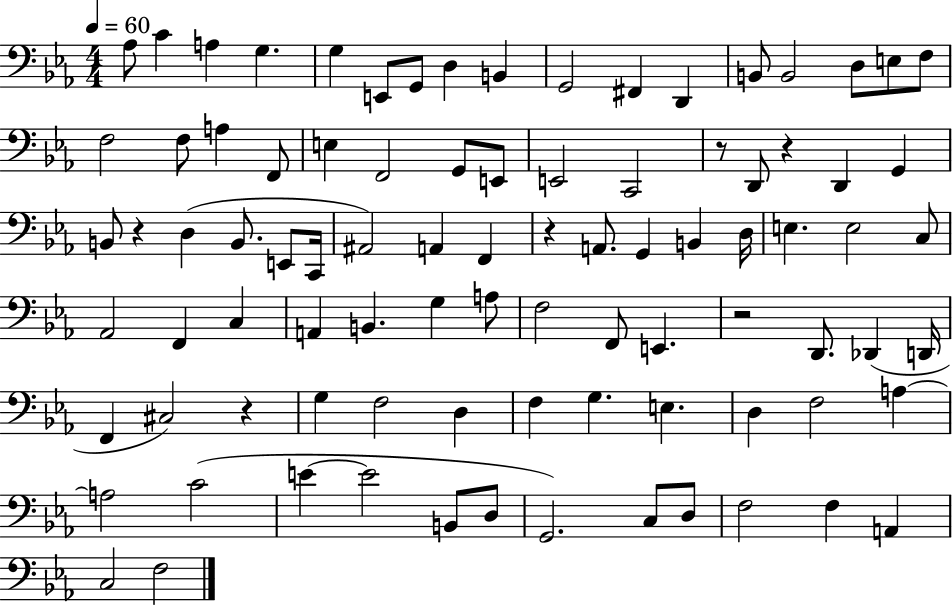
{
  \clef bass
  \numericTimeSignature
  \time 4/4
  \key ees \major
  \tempo 4 = 60
  aes8 c'4 a4 g4. | g4 e,8 g,8 d4 b,4 | g,2 fis,4 d,4 | b,8 b,2 d8 e8 f8 | \break f2 f8 a4 f,8 | e4 f,2 g,8 e,8 | e,2 c,2 | r8 d,8 r4 d,4 g,4 | \break b,8 r4 d4( b,8. e,8 c,16 | ais,2) a,4 f,4 | r4 a,8. g,4 b,4 d16 | e4. e2 c8 | \break aes,2 f,4 c4 | a,4 b,4. g4 a8 | f2 f,8 e,4. | r2 d,8. des,4( d,16 | \break f,4 cis2) r4 | g4 f2 d4 | f4 g4. e4. | d4 f2 a4~ | \break a2 c'2( | e'4~ e'2 b,8 d8 | g,2.) c8 d8 | f2 f4 a,4 | \break c2 f2 | \bar "|."
}